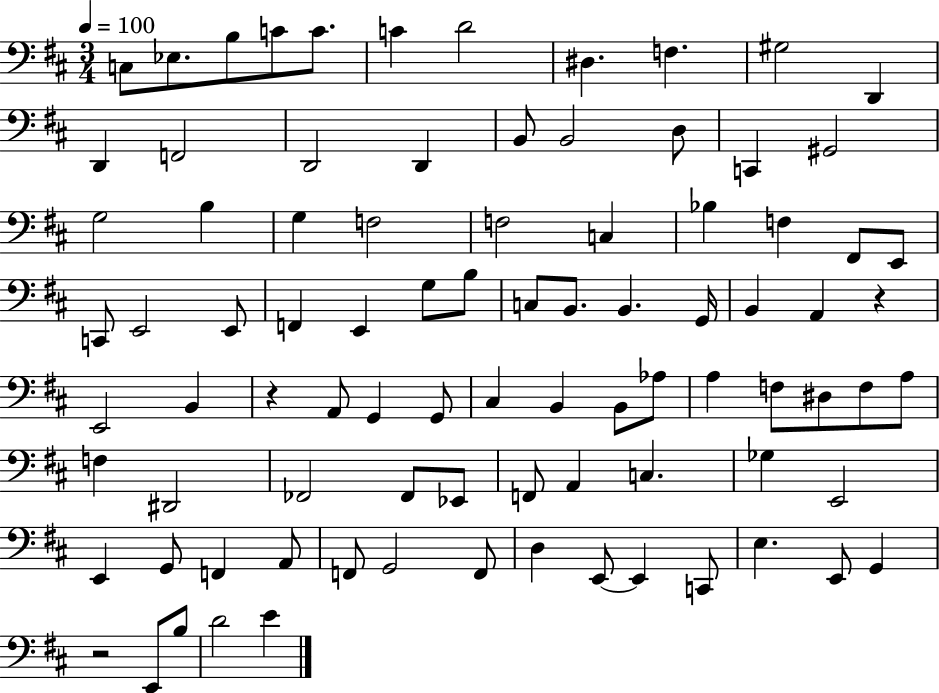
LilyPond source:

{
  \clef bass
  \numericTimeSignature
  \time 3/4
  \key d \major
  \tempo 4 = 100
  c8 ees8. b8 c'8 c'8. | c'4 d'2 | dis4. f4. | gis2 d,4 | \break d,4 f,2 | d,2 d,4 | b,8 b,2 d8 | c,4 gis,2 | \break g2 b4 | g4 f2 | f2 c4 | bes4 f4 fis,8 e,8 | \break c,8 e,2 e,8 | f,4 e,4 g8 b8 | c8 b,8. b,4. g,16 | b,4 a,4 r4 | \break e,2 b,4 | r4 a,8 g,4 g,8 | cis4 b,4 b,8 aes8 | a4 f8 dis8 f8 a8 | \break f4 dis,2 | fes,2 fes,8 ees,8 | f,8 a,4 c4. | ges4 e,2 | \break e,4 g,8 f,4 a,8 | f,8 g,2 f,8 | d4 e,8~ e,4 c,8 | e4. e,8 g,4 | \break r2 e,8 b8 | d'2 e'4 | \bar "|."
}